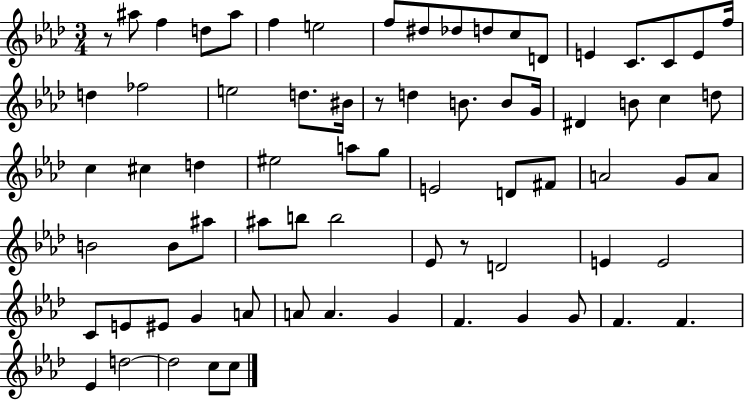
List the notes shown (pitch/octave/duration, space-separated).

R/e A#5/e F5/q D5/e A#5/e F5/q E5/h F5/e D#5/e Db5/e D5/e C5/e D4/e E4/q C4/e. C4/e E4/e F5/s D5/q Fb5/h E5/h D5/e. B#4/s R/e D5/q B4/e. B4/e G4/s D#4/q B4/e C5/q D5/e C5/q C#5/q D5/q E#5/h A5/e G5/e E4/h D4/e F#4/e A4/h G4/e A4/e B4/h B4/e A#5/e A#5/e B5/e B5/h Eb4/e R/e D4/h E4/q E4/h C4/e E4/e E#4/e G4/q A4/e A4/e A4/q. G4/q F4/q. G4/q G4/e F4/q. F4/q. Eb4/q D5/h D5/h C5/e C5/e